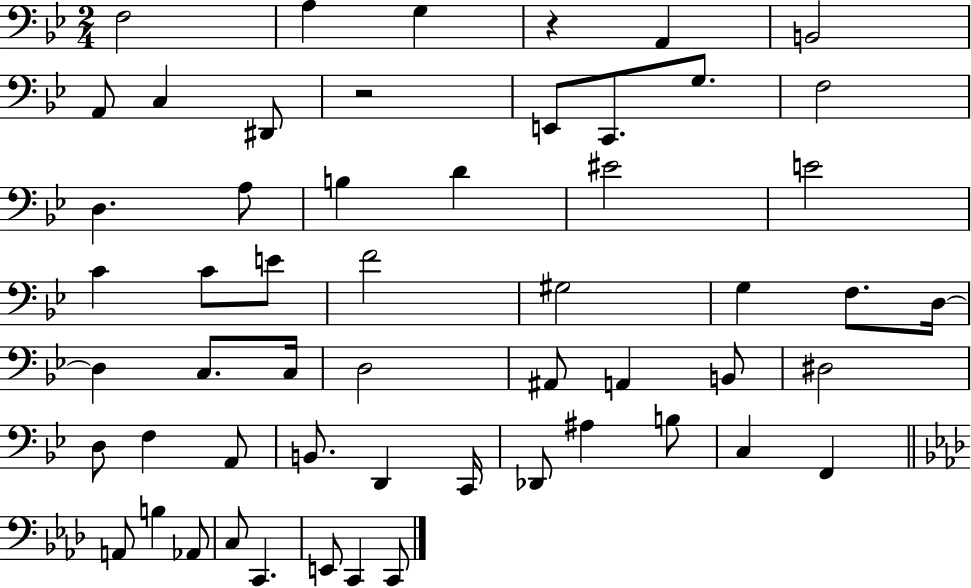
{
  \clef bass
  \numericTimeSignature
  \time 2/4
  \key bes \major
  f2 | a4 g4 | r4 a,4 | b,2 | \break a,8 c4 dis,8 | r2 | e,8 c,8. g8. | f2 | \break d4. a8 | b4 d'4 | eis'2 | e'2 | \break c'4 c'8 e'8 | f'2 | gis2 | g4 f8. d16~ | \break d4 c8. c16 | d2 | ais,8 a,4 b,8 | dis2 | \break d8 f4 a,8 | b,8. d,4 c,16 | des,8 ais4 b8 | c4 f,4 | \break \bar "||" \break \key aes \major a,8 b4 aes,8 | c8 c,4. | e,8 c,4 c,8 | \bar "|."
}